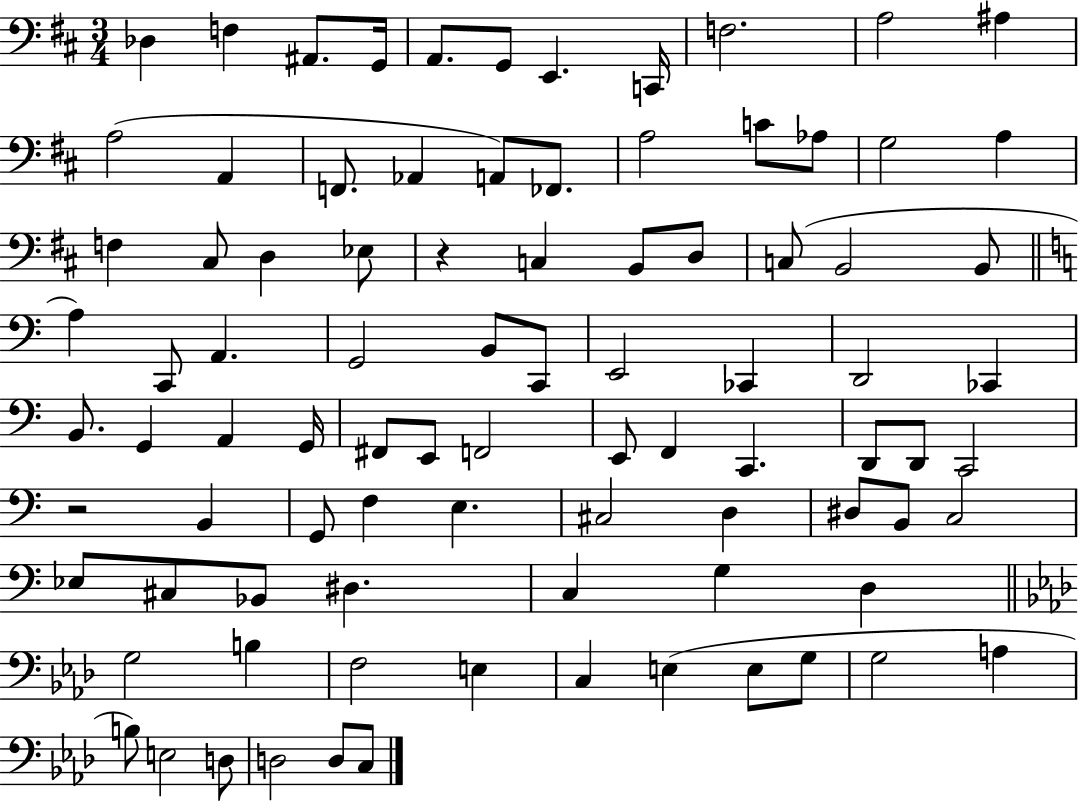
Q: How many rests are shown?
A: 2